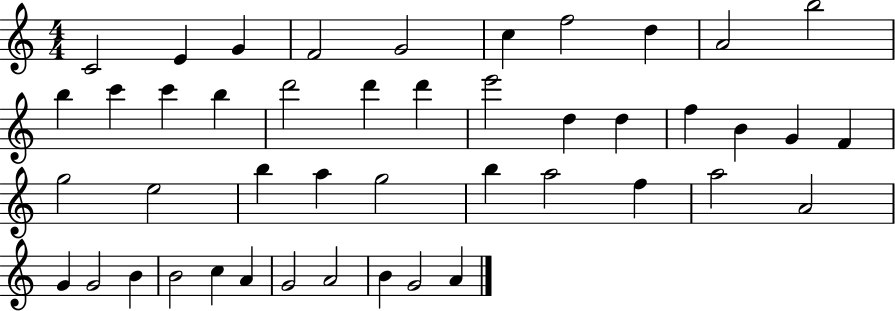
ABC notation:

X:1
T:
M:4/4
L:1/8
K:C
C4 E2 G2 | F4 G4 | c2 f4 d2 | A4 b4 |
b2 c'2 c'2 b2 | d'4 d'2 d'2 | e'4 d2 d2 | f2 B2 G2 F2 |
g4 e4 | b2 a2 g4 | b2 a4 f2 | a4 A4 |
G2 G4 B2 | B4 c2 A2 | G4 A4 | B2 G4 A2 |]